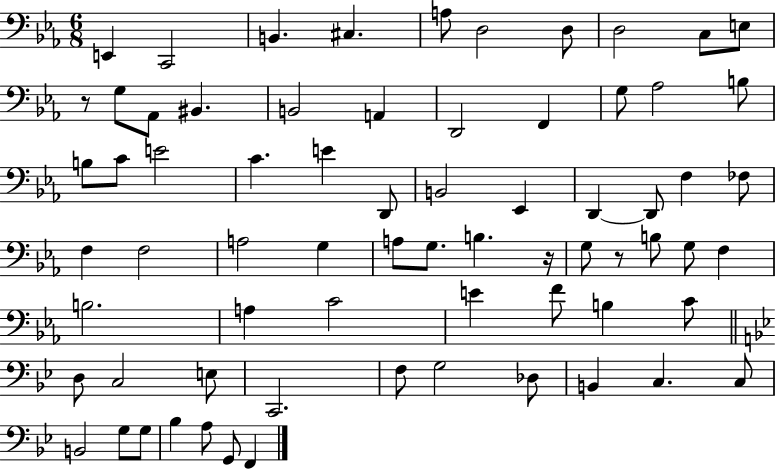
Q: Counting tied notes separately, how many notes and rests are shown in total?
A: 70